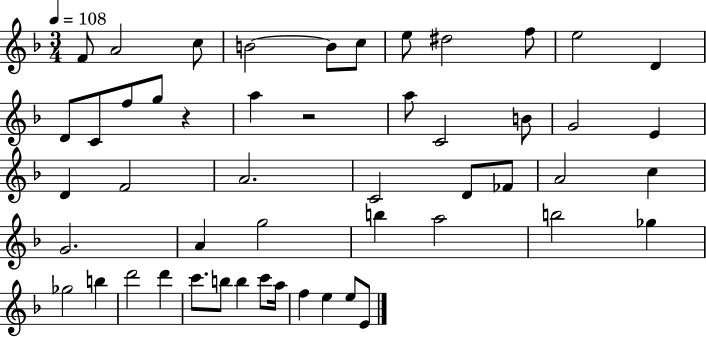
{
  \clef treble
  \numericTimeSignature
  \time 3/4
  \key f \major
  \tempo 4 = 108
  f'8 a'2 c''8 | b'2~ b'8 c''8 | e''8 dis''2 f''8 | e''2 d'4 | \break d'8 c'8 f''8 g''8 r4 | a''4 r2 | a''8 c'2 b'8 | g'2 e'4 | \break d'4 f'2 | a'2. | c'2 d'8 fes'8 | a'2 c''4 | \break g'2. | a'4 g''2 | b''4 a''2 | b''2 ges''4 | \break ges''2 b''4 | d'''2 d'''4 | c'''8. b''8 b''4 c'''8 a''16 | f''4 e''4 e''8 e'8 | \break \bar "|."
}